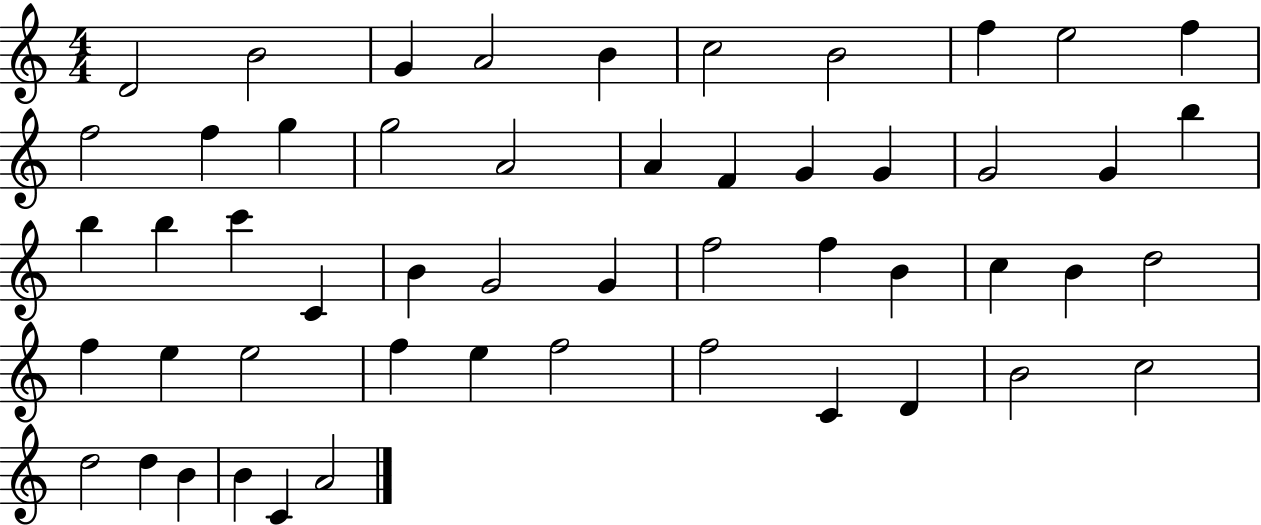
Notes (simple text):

D4/h B4/h G4/q A4/h B4/q C5/h B4/h F5/q E5/h F5/q F5/h F5/q G5/q G5/h A4/h A4/q F4/q G4/q G4/q G4/h G4/q B5/q B5/q B5/q C6/q C4/q B4/q G4/h G4/q F5/h F5/q B4/q C5/q B4/q D5/h F5/q E5/q E5/h F5/q E5/q F5/h F5/h C4/q D4/q B4/h C5/h D5/h D5/q B4/q B4/q C4/q A4/h